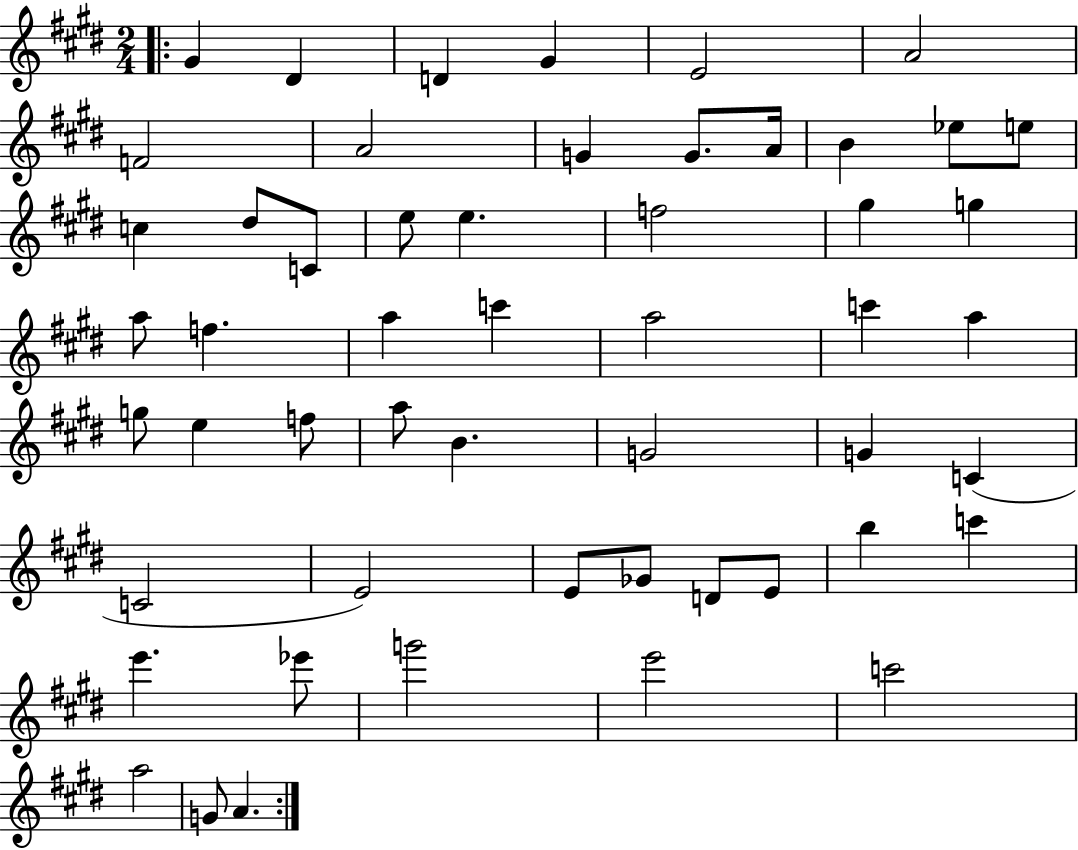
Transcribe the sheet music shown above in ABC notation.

X:1
T:
M:2/4
L:1/8
K:E
|: G2 D2 | =D2 G2 | E4 | A4 |
=F4 | A4 | =G2 =G3/2 A/2 | B2 _e =e |
=c2 d =C | e e3 | =f4 | g2 =g2 |
a =f3 | a2 =c'2 | a4 | =c'2 a2 |
=g e2 =f | a B3 | =G4 | =G2 (=C2 |
=C4 | E4) | E _G =D E | b2 =c'2 |
e'3 _e' | =g'4 | e'4 | =c'4 |
a4 | =G A3 :|